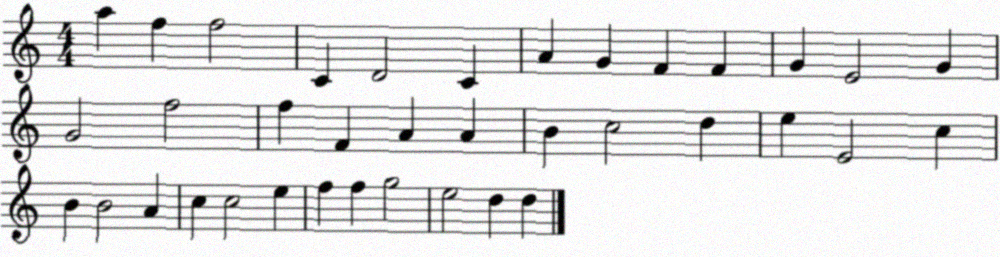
X:1
T:
M:4/4
L:1/8
K:C
a2 f2 f4 | C2 D4 C2 | A2 G2 F2 F2 | G2 E4 G2 |
G4 f4 | f2 F2 A2 A2 | B2 c4 d2 | e2 E4 c2 |
B2 B4 A2 | c2 c4 e2 | f2 f2 g4 | e4 d2 d2 |]